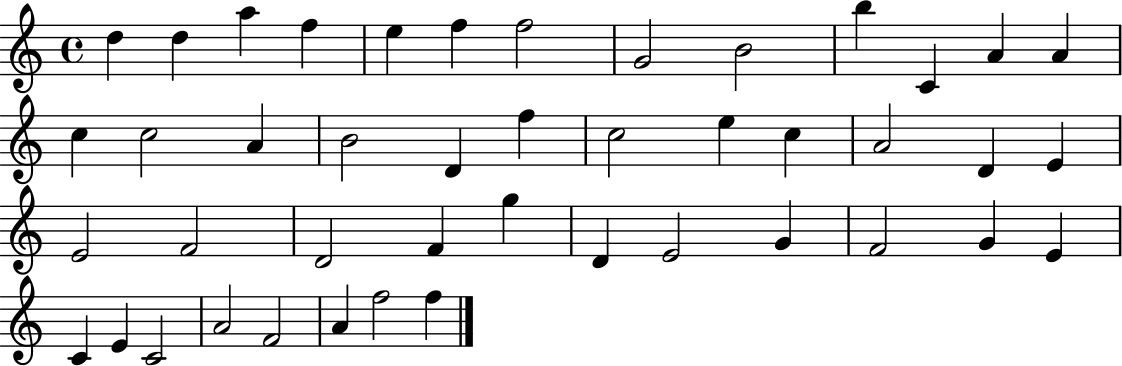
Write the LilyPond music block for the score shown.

{
  \clef treble
  \time 4/4
  \defaultTimeSignature
  \key c \major
  d''4 d''4 a''4 f''4 | e''4 f''4 f''2 | g'2 b'2 | b''4 c'4 a'4 a'4 | \break c''4 c''2 a'4 | b'2 d'4 f''4 | c''2 e''4 c''4 | a'2 d'4 e'4 | \break e'2 f'2 | d'2 f'4 g''4 | d'4 e'2 g'4 | f'2 g'4 e'4 | \break c'4 e'4 c'2 | a'2 f'2 | a'4 f''2 f''4 | \bar "|."
}